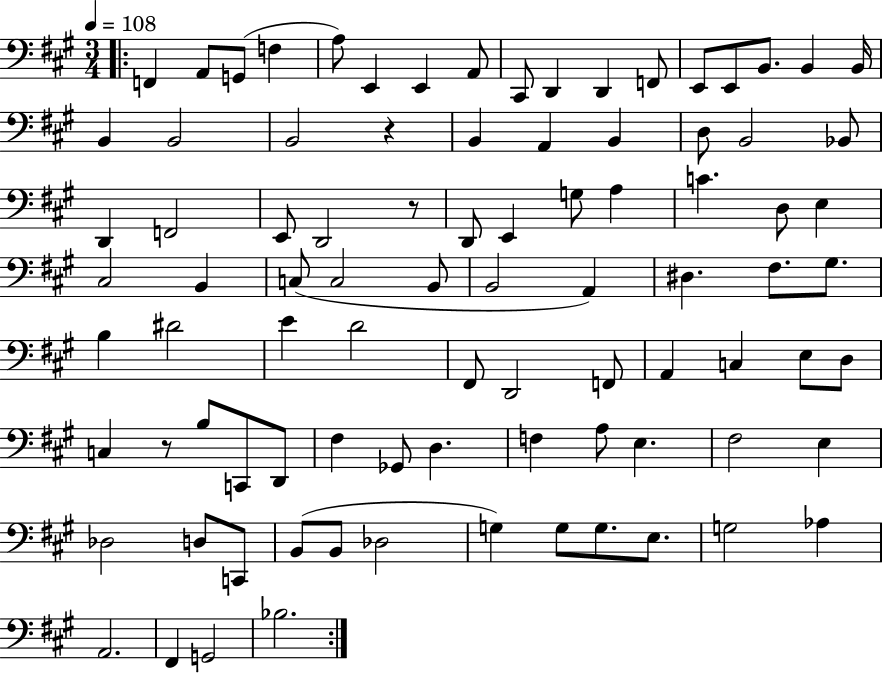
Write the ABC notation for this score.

X:1
T:
M:3/4
L:1/8
Q:1/4=108
K:A clef=bass
|: =F,,2 A,, (=G,, =F,2 | A,) E,,2 E,,2 A,, | C,, D,,2 D,,2 =F,, | E,, E,, B,,3/2 B,,2 B,,/2 |
B,,2 B,,4 | B,,4 z2 | B,,2 A,,2 B,,2 | D, B,,4 _B,, |
D,,2 =F,,4 | E,, D,,4 z | D,, E,,2 =G, A,2 | =C3 D, E,2 |
C,4 B,,2 | (=C, =C,4 B,, | B,,4 A,,2) | ^D,3 F,3/2 G,3/2 |
B,2 ^D4 | E2 D4 | F,, D,,4 =F,, | A,,2 =C,2 E, D, |
=C,2 z B, =C,, D,, | F,2 _G,, D,3 | =F,2 A, E,3 | F,4 E,2 |
_D,4 =D, =C,, | (B,, B,, _D,4 | =G,2) =G, =G,3/2 E,3/2 | =G,4 _A,2 |
A,,6 | F,,2 =G,,4 | _B,6 :|